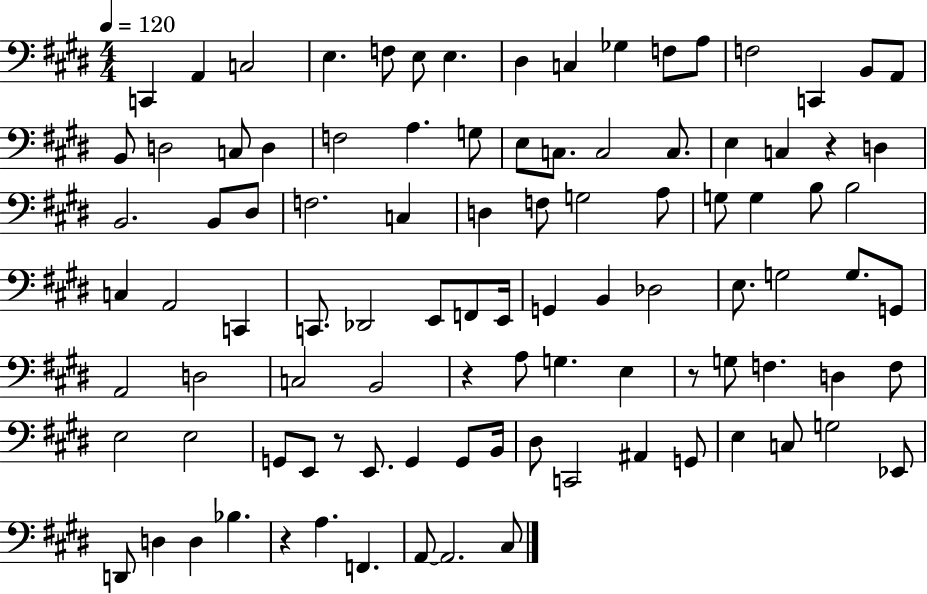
C2/q A2/q C3/h E3/q. F3/e E3/e E3/q. D#3/q C3/q Gb3/q F3/e A3/e F3/h C2/q B2/e A2/e B2/e D3/h C3/e D3/q F3/h A3/q. G3/e E3/e C3/e. C3/h C3/e. E3/q C3/q R/q D3/q B2/h. B2/e D#3/e F3/h. C3/q D3/q F3/e G3/h A3/e G3/e G3/q B3/e B3/h C3/q A2/h C2/q C2/e. Db2/h E2/e F2/e E2/s G2/q B2/q Db3/h E3/e. G3/h G3/e. G2/e A2/h D3/h C3/h B2/h R/q A3/e G3/q. E3/q R/e G3/e F3/q. D3/q F3/e E3/h E3/h G2/e E2/e R/e E2/e. G2/q G2/e B2/s D#3/e C2/h A#2/q G2/e E3/q C3/e G3/h Eb2/e D2/e D3/q D3/q Bb3/q. R/q A3/q. F2/q. A2/e A2/h. C#3/e